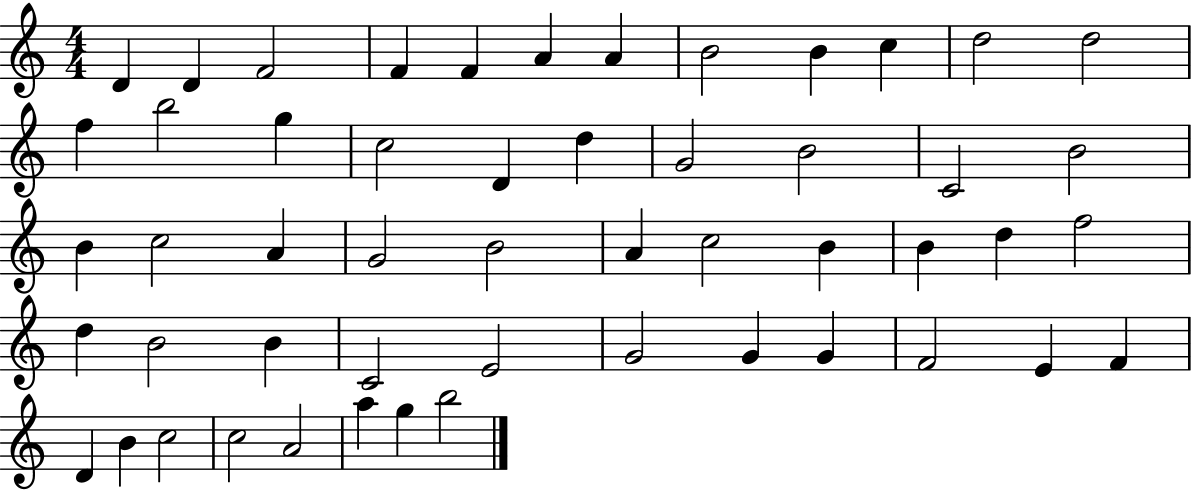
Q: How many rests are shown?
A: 0